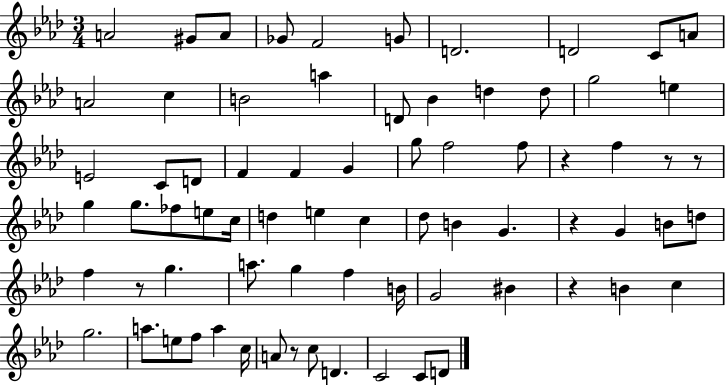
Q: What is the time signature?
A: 3/4